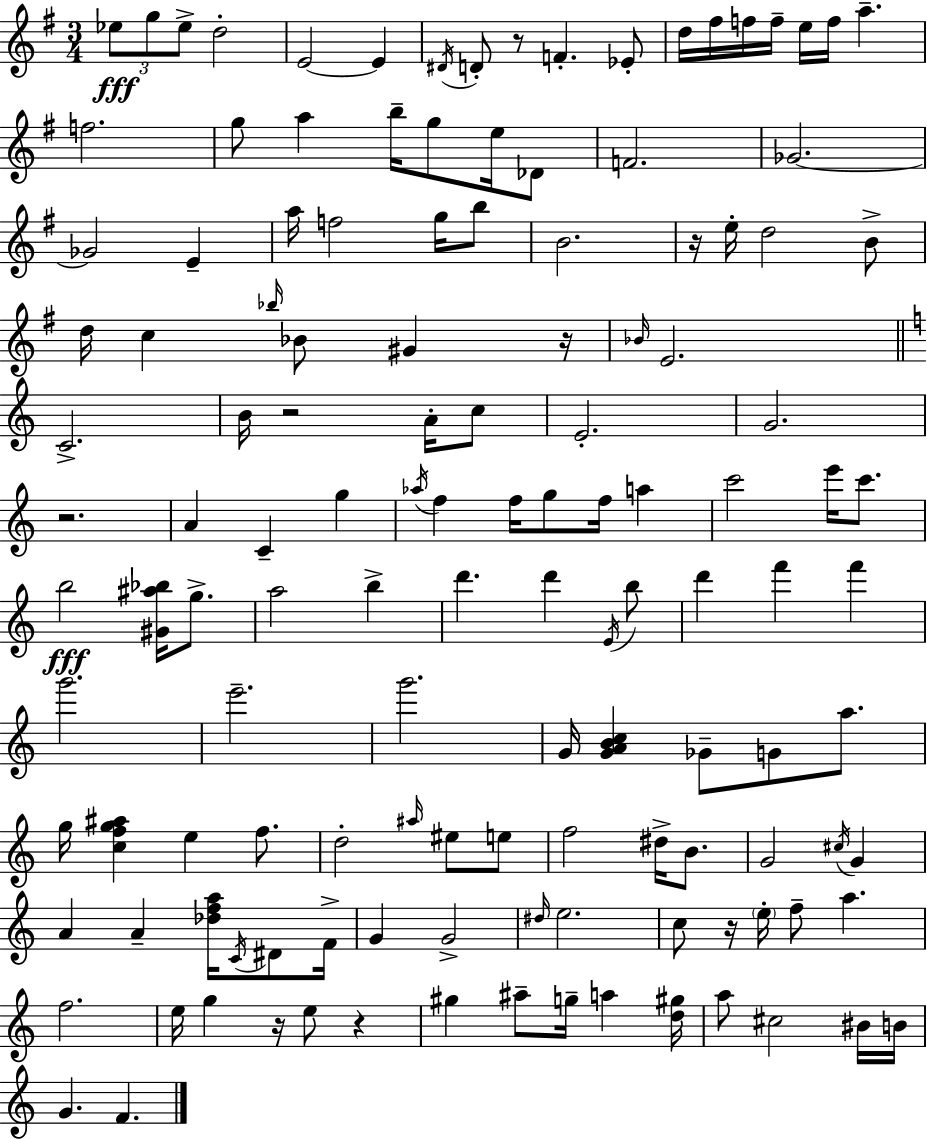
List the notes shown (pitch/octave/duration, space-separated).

3(Eb5/e G5/e Eb5/e) D5/h E4/h E4/q {D#4/s} D4/e R/e F4/q. Eb4/e D5/s F#5/s F5/s F5/s E5/s F5/s A5/q. F5/h. G5/e A5/q B5/s G5/e E5/s Db4/e F4/h. Gb4/h. Gb4/h E4/q A5/s F5/h G5/s B5/e B4/h. R/s E5/s D5/h B4/e D5/s C5/q {Bb5/s} Bb4/e G#4/q R/s {Bb4/s} E4/h. C4/h. B4/s R/h A4/s C5/e E4/h. G4/h. R/h. A4/q C4/q G5/q {Ab5/s} F5/q F5/s G5/e F5/s A5/q C6/h E6/s C6/e. B5/h [G#4,A#5,Bb5]/s G5/e. A5/h B5/q D6/q. D6/q {E4/s} B5/e D6/q F6/q F6/q G6/h. E6/h. G6/h. G4/s [G4,A4,B4,C5]/q Gb4/e G4/e A5/e. G5/s [C5,F5,G5,A#5]/q E5/q F5/e. D5/h {A#5/s} E#5/e E5/e F5/h D#5/s B4/e. G4/h {C#5/s} G4/q A4/q A4/q [Db5,F5,A5]/s {C4/s} D#4/e F4/s G4/q G4/h {D#5/s} E5/h. C5/e R/s E5/s F5/e A5/q. F5/h. E5/s G5/q R/s E5/e R/q G#5/q A#5/e G5/s A5/q [D5,G#5]/s A5/e C#5/h B#4/s B4/s G4/q. F4/q.